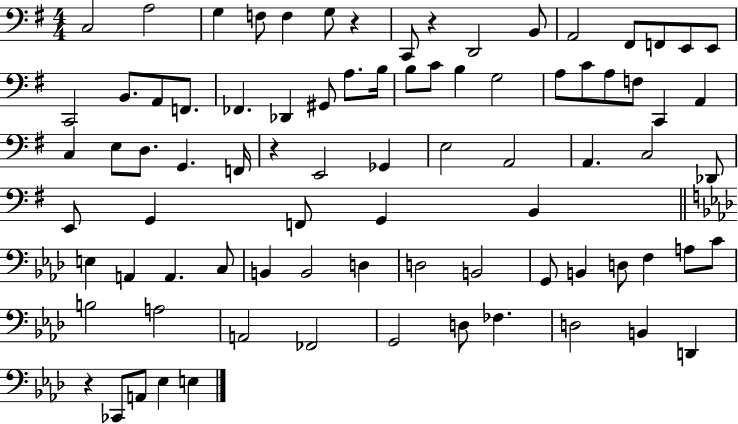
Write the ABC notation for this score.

X:1
T:
M:4/4
L:1/8
K:G clef=bass
C,4 A,4 | G,2 =F, =F,2 G, z2 | C,, z2 D,,4 B,, | A,,4 F,, =F,, E,, E,, |
C,,4 B,,3/2 A,, =F,,3/2 | _F,,3 _D,,2 ^G,, A,3/2 B,/2 | B, C B,2 G,4 | A, C A, =F, C,,2 A,,2 |
C,2 E, D,3/2 G,,3 =F,,/2 | z2 E,,4 _G,,2 | E,4 A,,4 | A,,3 C,4 _D,, |
E,, G,,2 =F,, G,,2 B,,2 ||
K:Fm clef=bass
=E,2 =A,,2 =A,,3 C, | =B,,2 =B,,4 =D,2 | =D,4 =B,,4 | G,, =B,,2 =D, F,2 =A, C |
=B,4 =A,4 | =A,,4 _F,,4 | G,,4 =D, _F,3 | =D,4 =B,,2 =D,,2 |
z2 _C,, =A,, E,2 =E,2 |]